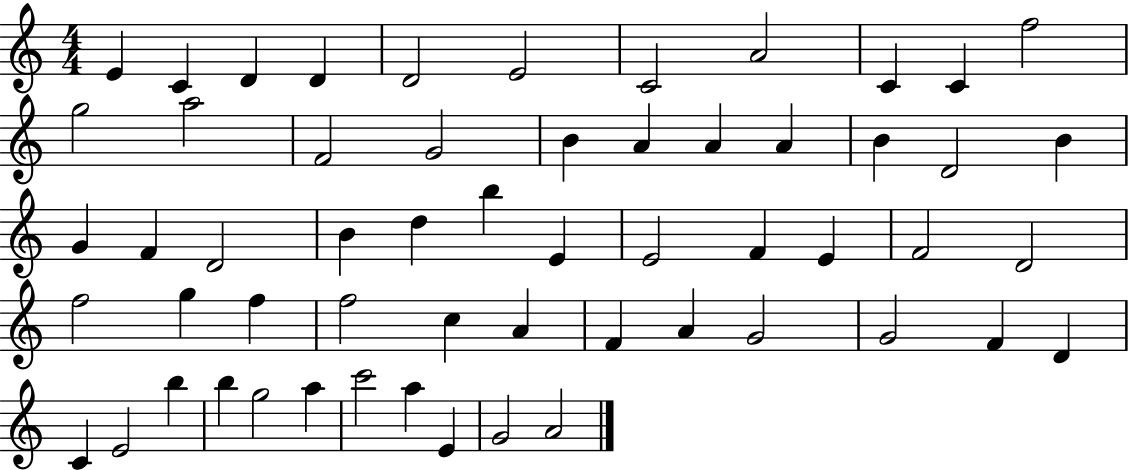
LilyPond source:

{
  \clef treble
  \numericTimeSignature
  \time 4/4
  \key c \major
  e'4 c'4 d'4 d'4 | d'2 e'2 | c'2 a'2 | c'4 c'4 f''2 | \break g''2 a''2 | f'2 g'2 | b'4 a'4 a'4 a'4 | b'4 d'2 b'4 | \break g'4 f'4 d'2 | b'4 d''4 b''4 e'4 | e'2 f'4 e'4 | f'2 d'2 | \break f''2 g''4 f''4 | f''2 c''4 a'4 | f'4 a'4 g'2 | g'2 f'4 d'4 | \break c'4 e'2 b''4 | b''4 g''2 a''4 | c'''2 a''4 e'4 | g'2 a'2 | \break \bar "|."
}